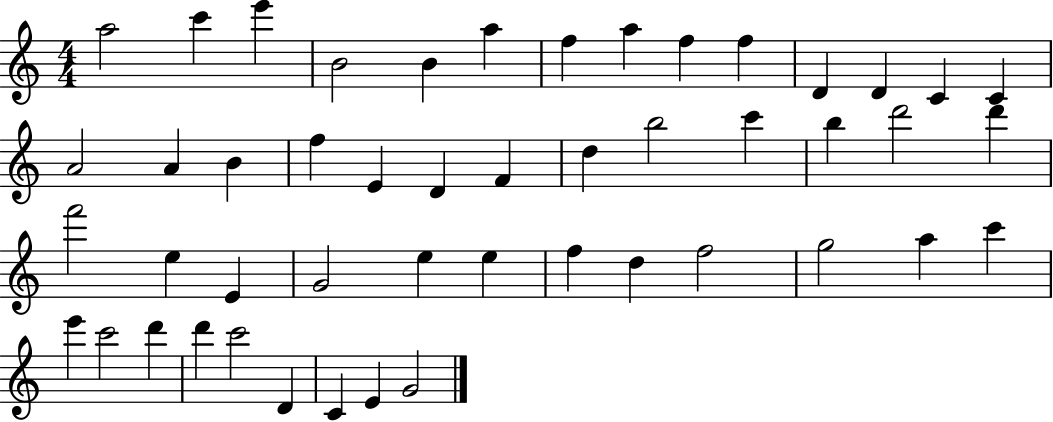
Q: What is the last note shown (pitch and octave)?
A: G4